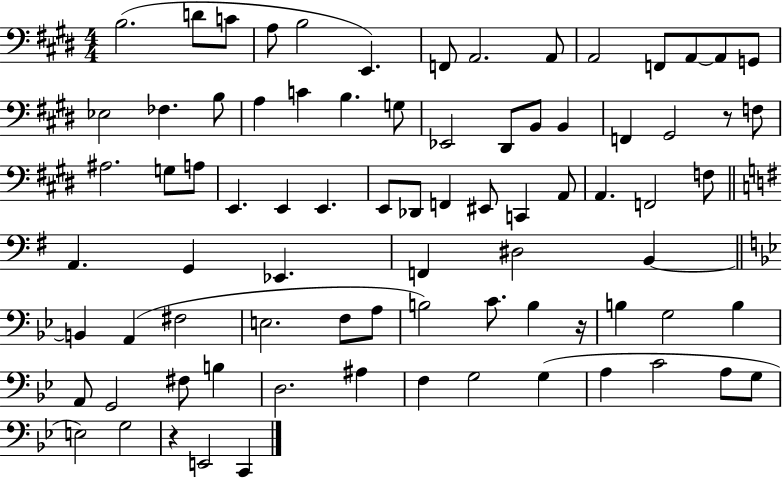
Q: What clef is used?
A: bass